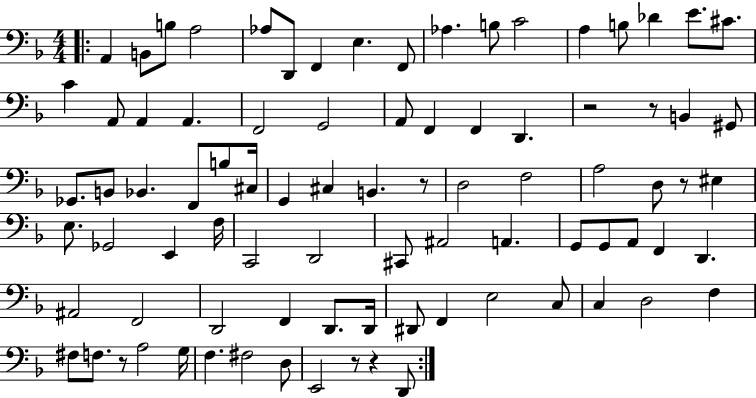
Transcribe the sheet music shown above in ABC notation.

X:1
T:
M:4/4
L:1/8
K:F clef=bass
|: A,,2 =B,, =B, A,4 | _A, D,, F,,2 E,3 F,, | _A,3 =B, C4 | A,2 =B, _D2 E3/2 ^C3/2 |
C2 A,, A,,2 A,,3 | F,,4 G,,4 | A,, F,,2 F,,2 D,,3 | z4 z =B,,2 ^G,, |
_G,,3/2 =B,, _B,,3 F,, =B, ^C,/2 | G,,2 ^C,2 =B,,3 z | D,4 F,4 | A,4 D, z ^E,2 |
E,3/2 _G,,4 E,,2 F,/2 | C,,4 D,,4 | ^C,, ^A,,4 =A,,3 | G,, G,, A,, F,,2 D,,3 |
^A,,4 F,,4 | D,,4 F,,2 D,,3/2 D,,/2 | ^D,, F,,2 E,4 C, | C,2 D,4 F,2 |
^F, =F,3/2 z A,4 G,/2 | F,3 ^F,4 D, | E,,4 z z2 D,, :|